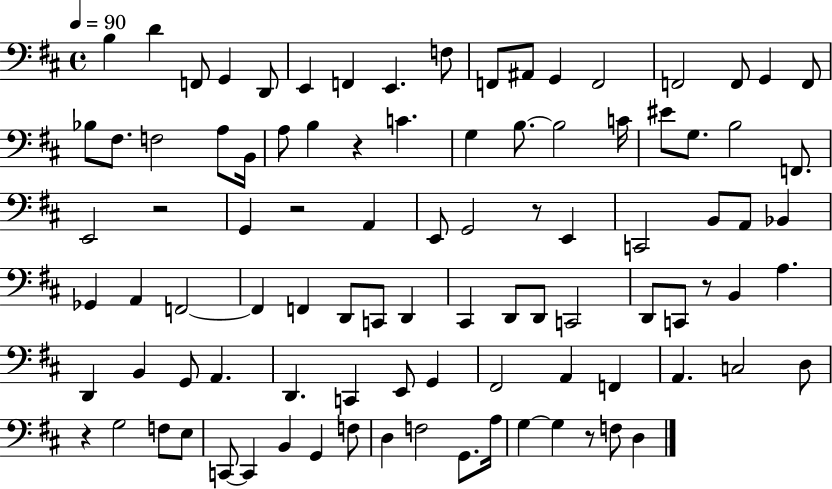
B3/q D4/q F2/e G2/q D2/e E2/q F2/q E2/q. F3/e F2/e A#2/e G2/q F2/h F2/h F2/e G2/q F2/e Bb3/e F#3/e. F3/h A3/e B2/s A3/e B3/q R/q C4/q. G3/q B3/e. B3/h C4/s E#4/e G3/e. B3/h F2/e. E2/h R/h G2/q R/h A2/q E2/e G2/h R/e E2/q C2/h B2/e A2/e Bb2/q Gb2/q A2/q F2/h F2/q F2/q D2/e C2/e D2/q C#2/q D2/e D2/e C2/h D2/e C2/e R/e B2/q A3/q. D2/q B2/q G2/e A2/q. D2/q. C2/q E2/e G2/q F#2/h A2/q F2/q A2/q. C3/h D3/e R/q G3/h F3/e E3/e C2/e C2/q B2/q G2/q F3/e D3/q F3/h G2/e. A3/s G3/q G3/q R/e F3/e D3/q